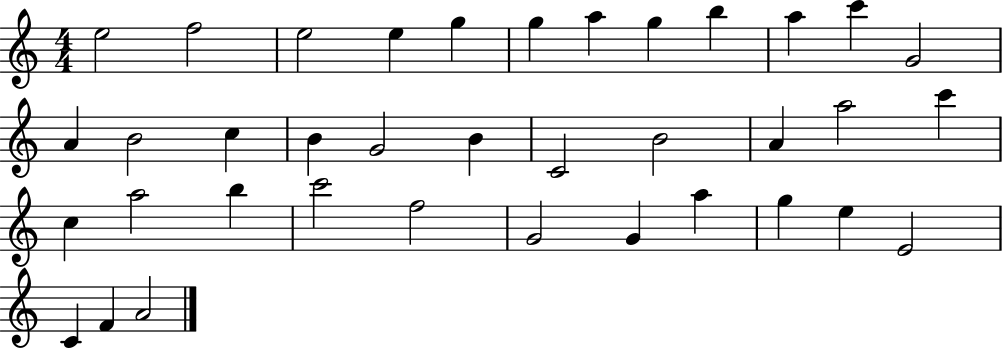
E5/h F5/h E5/h E5/q G5/q G5/q A5/q G5/q B5/q A5/q C6/q G4/h A4/q B4/h C5/q B4/q G4/h B4/q C4/h B4/h A4/q A5/h C6/q C5/q A5/h B5/q C6/h F5/h G4/h G4/q A5/q G5/q E5/q E4/h C4/q F4/q A4/h